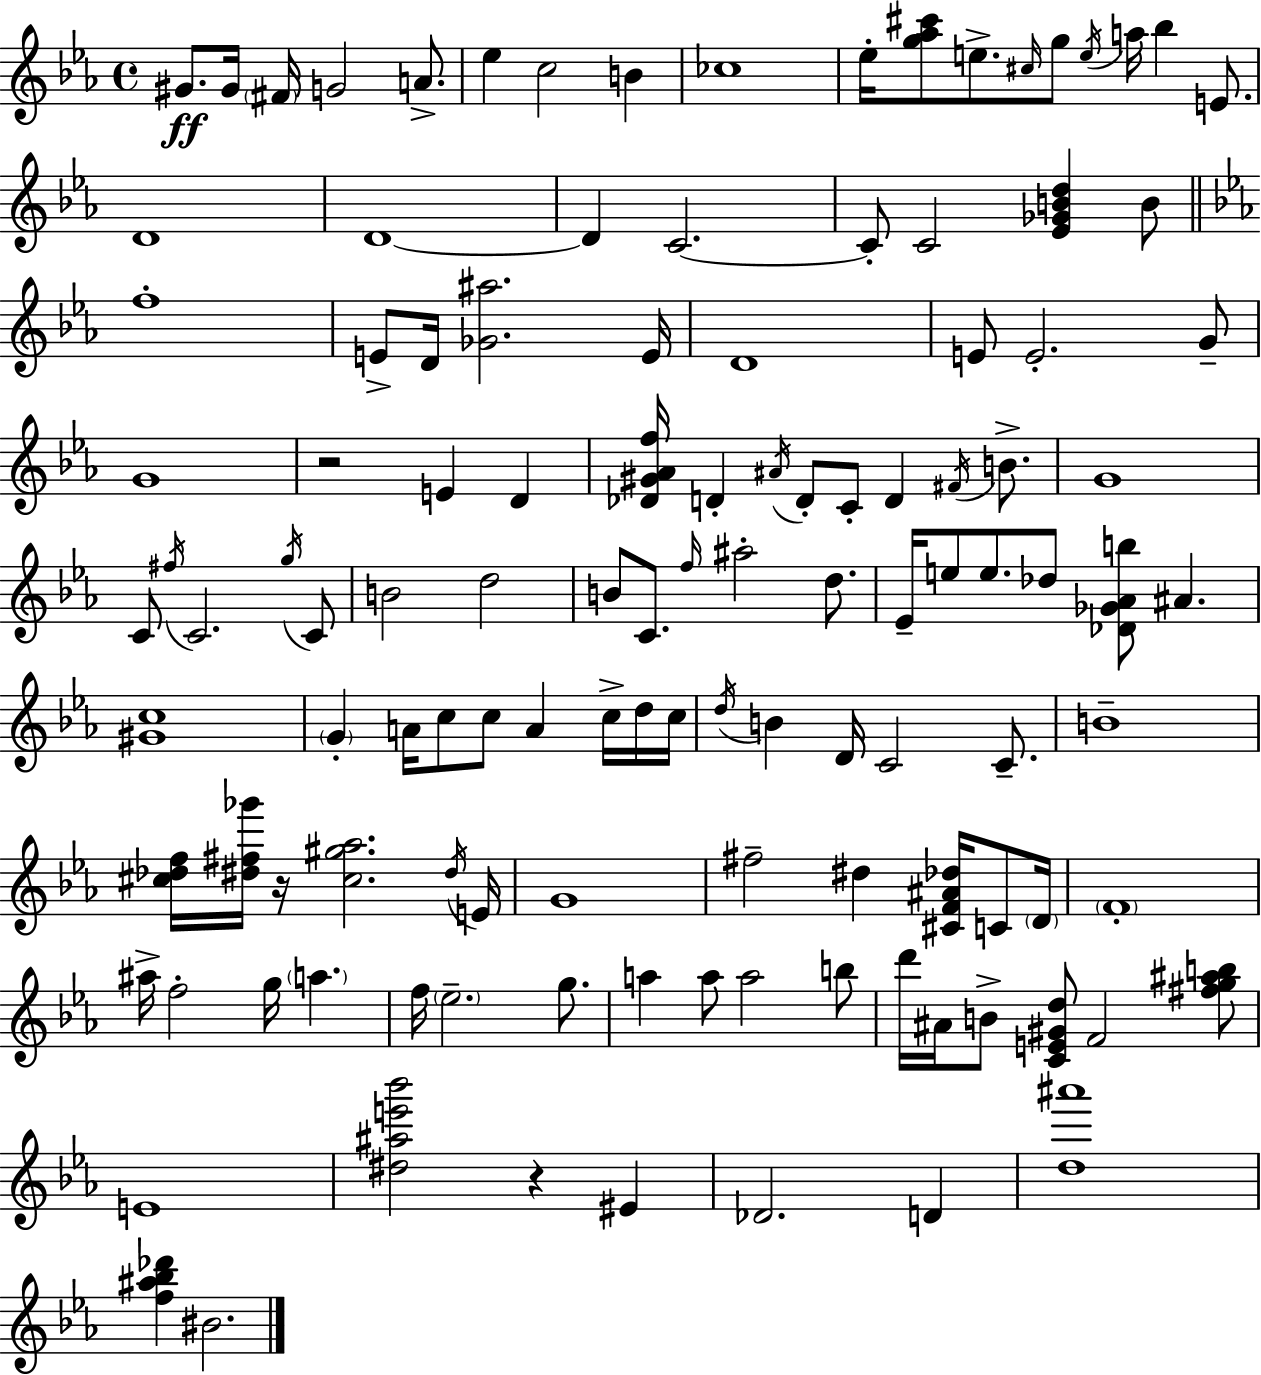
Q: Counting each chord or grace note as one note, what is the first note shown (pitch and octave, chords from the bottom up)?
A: G#4